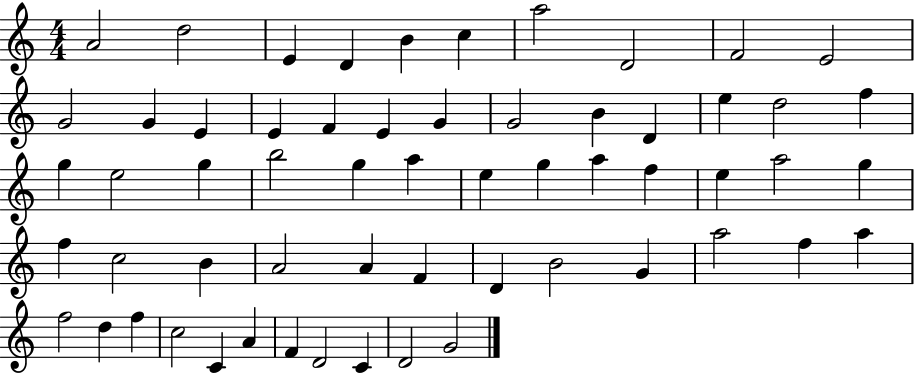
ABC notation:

X:1
T:
M:4/4
L:1/8
K:C
A4 d4 | E2 D2 B2 c2 | a4 D4 | F4 E4 |
G4 G2 E2 | E2 F2 E2 G2 | G4 B2 D2 | e2 d4 f2 |
g2 e4 g2 | b4 g2 a2 | e2 g2 a2 f2 | e2 a4 g2 |
f2 c4 B2 | A4 A2 F2 | D2 B4 G2 | a4 f2 a2 |
f4 d2 f2 | c4 C2 A2 | F2 D4 C2 | D4 G4 |]